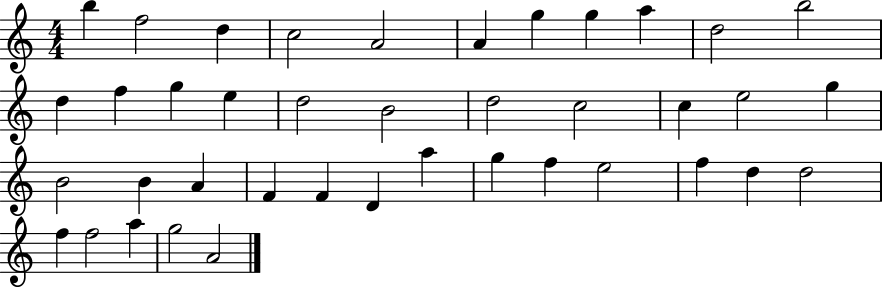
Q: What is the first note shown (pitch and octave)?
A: B5